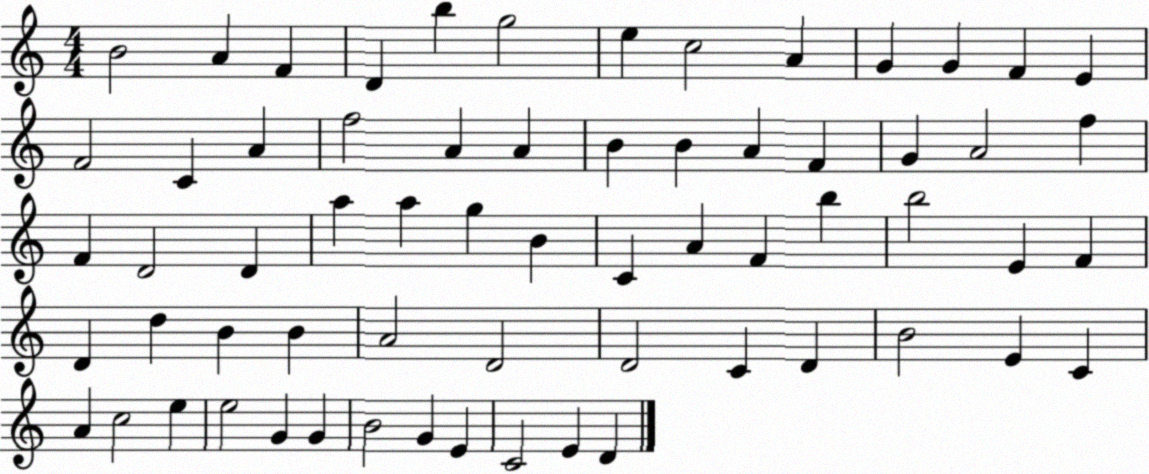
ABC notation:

X:1
T:
M:4/4
L:1/8
K:C
B4 A2 F2 | D2 b2 g4 | e2 c4 A2 | G2 G2 F2 E2 |
F4 C2 A2 | f4 A2 A2 | B2 B2 A2 F2 | G2 A4 f2 |
F2 D4 D2 | a2 a2 g2 B2 | C2 A2 F2 b2 | b4 E2 F2 |
D2 d2 B2 B2 | A4 D4 | D4 C2 D2 | B4 E2 C2 |
A2 c4 e2 | e4 G2 G2 | B4 G2 E2 | C4 E2 D2 |]